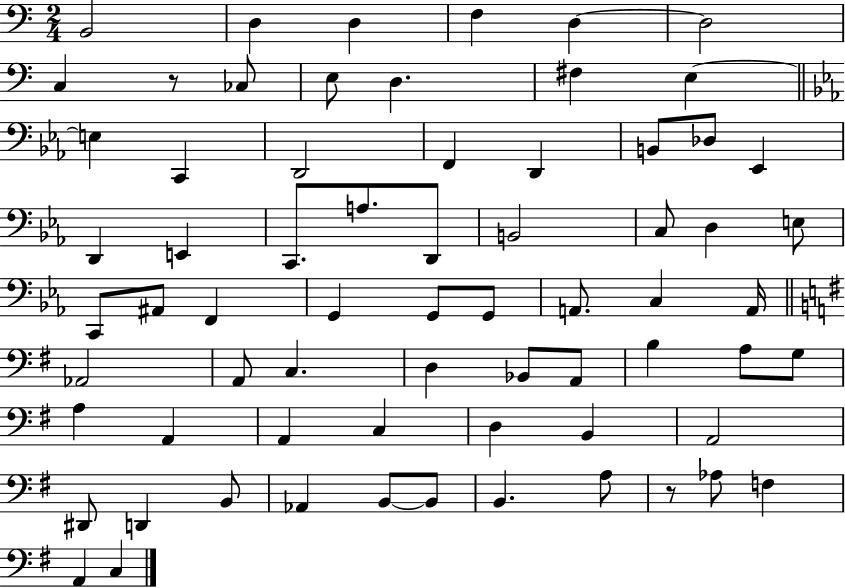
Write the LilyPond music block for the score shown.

{
  \clef bass
  \numericTimeSignature
  \time 2/4
  \key c \major
  b,2 | d4 d4 | f4 d4~ | d2 | \break c4 r8 ces8 | e8 d4. | fis4 e4~ | \bar "||" \break \key ees \major e4 c,4 | d,2 | f,4 d,4 | b,8 des8 ees,4 | \break d,4 e,4 | c,8. a8. d,8 | b,2 | c8 d4 e8 | \break c,8 ais,8 f,4 | g,4 g,8 g,8 | a,8. c4 a,16 | \bar "||" \break \key g \major aes,2 | a,8 c4. | d4 bes,8 a,8 | b4 a8 g8 | \break a4 a,4 | a,4 c4 | d4 b,4 | a,2 | \break dis,8 d,4 b,8 | aes,4 b,8~ b,8 | b,4. a8 | r8 aes8 f4 | \break a,4 c4 | \bar "|."
}